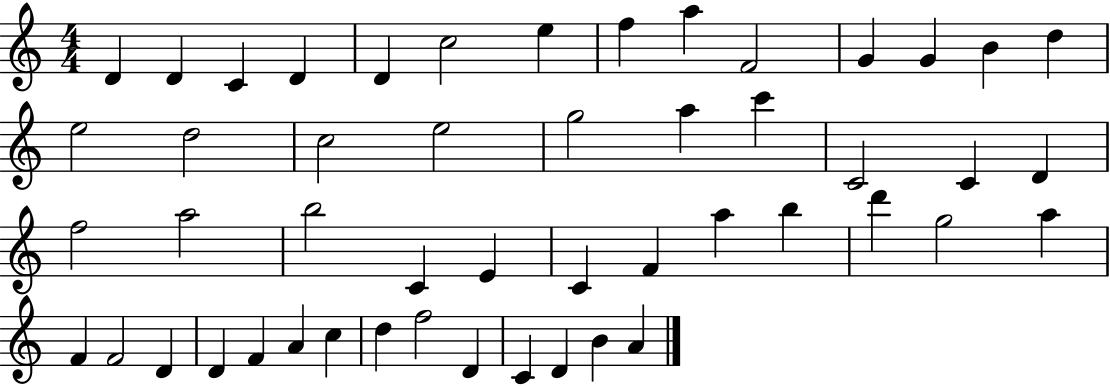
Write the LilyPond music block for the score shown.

{
  \clef treble
  \numericTimeSignature
  \time 4/4
  \key c \major
  d'4 d'4 c'4 d'4 | d'4 c''2 e''4 | f''4 a''4 f'2 | g'4 g'4 b'4 d''4 | \break e''2 d''2 | c''2 e''2 | g''2 a''4 c'''4 | c'2 c'4 d'4 | \break f''2 a''2 | b''2 c'4 e'4 | c'4 f'4 a''4 b''4 | d'''4 g''2 a''4 | \break f'4 f'2 d'4 | d'4 f'4 a'4 c''4 | d''4 f''2 d'4 | c'4 d'4 b'4 a'4 | \break \bar "|."
}